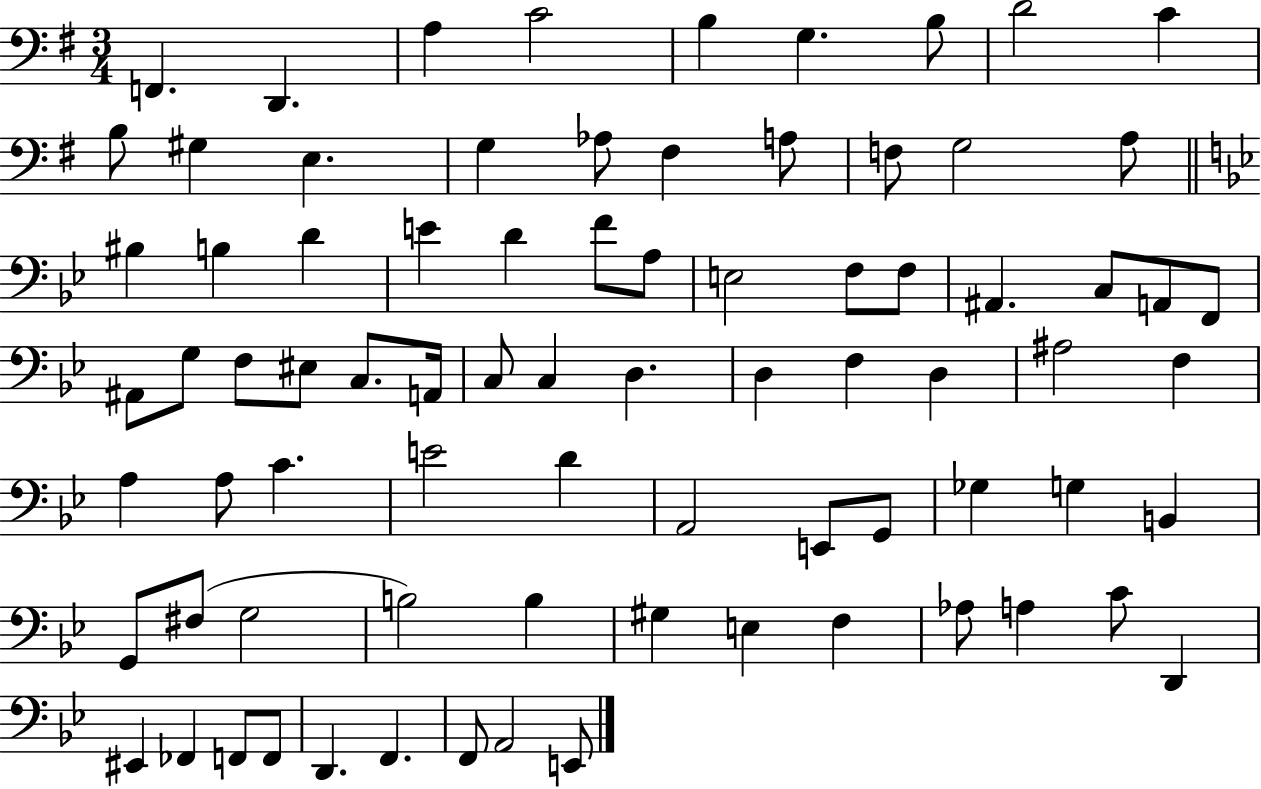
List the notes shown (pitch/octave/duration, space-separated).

F2/q. D2/q. A3/q C4/h B3/q G3/q. B3/e D4/h C4/q B3/e G#3/q E3/q. G3/q Ab3/e F#3/q A3/e F3/e G3/h A3/e B#3/q B3/q D4/q E4/q D4/q F4/e A3/e E3/h F3/e F3/e A#2/q. C3/e A2/e F2/e A#2/e G3/e F3/e E#3/e C3/e. A2/s C3/e C3/q D3/q. D3/q F3/q D3/q A#3/h F3/q A3/q A3/e C4/q. E4/h D4/q A2/h E2/e G2/e Gb3/q G3/q B2/q G2/e F#3/e G3/h B3/h B3/q G#3/q E3/q F3/q Ab3/e A3/q C4/e D2/q E#2/q Fb2/q F2/e F2/e D2/q. F2/q. F2/e A2/h E2/e